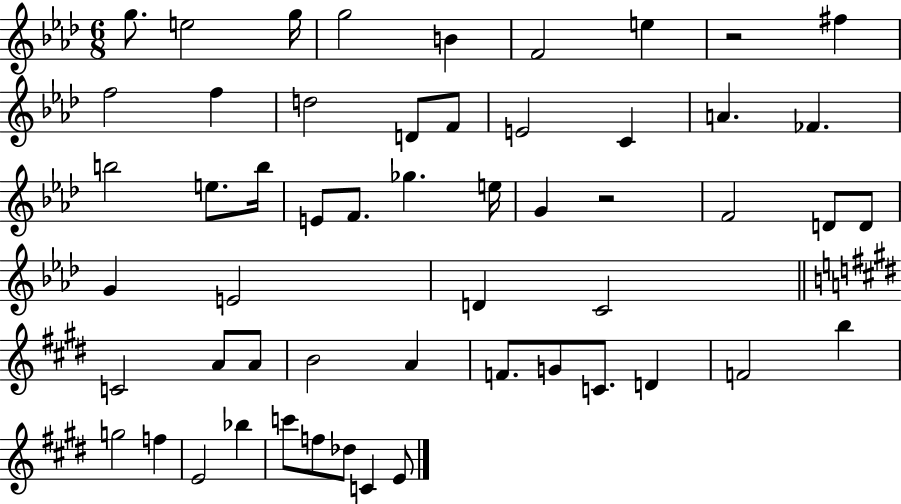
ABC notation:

X:1
T:
M:6/8
L:1/8
K:Ab
g3/2 =e4 g/2 | g4 =B2 | F4 =e2 | z4 ^f2 |
f4 f2 | =d4 =D F | =E4 C2 | =A3 _F3 |
=b4 =e3/2 =b/2 | =E F3/2 _g3 =e/2 | G2 z4 | F4 =D =D |
G2 =E4 | =D2 C4 ||
K:E
=C4 A A | B4 A2 | =F3/2 =G =C3/2 =D2 | =F4 b2 |
=g4 =f2 | E4 _b2 | =c' =f _d =C2 E |]